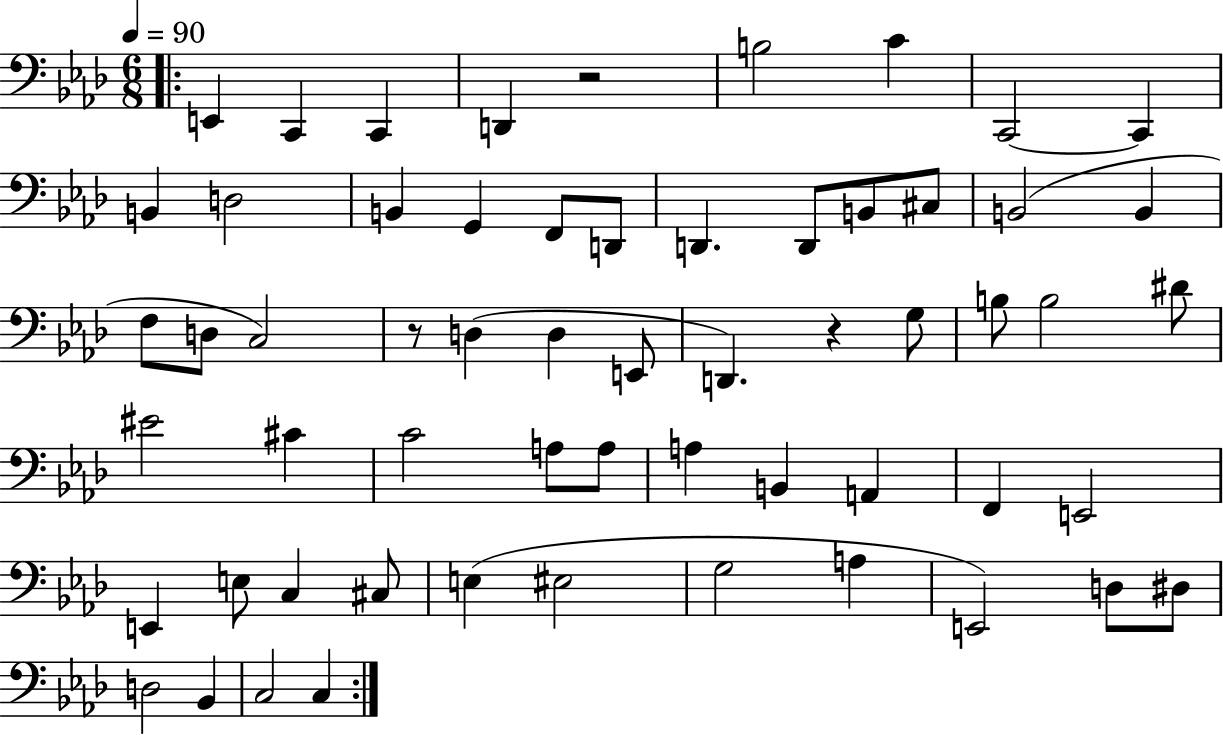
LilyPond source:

{
  \clef bass
  \numericTimeSignature
  \time 6/8
  \key aes \major
  \tempo 4 = 90
  \repeat volta 2 { \bar ".|:" e,4 c,4 c,4 | d,4 r2 | b2 c'4 | c,2~ c,4 | \break b,4 d2 | b,4 g,4 f,8 d,8 | d,4. d,8 b,8 cis8 | b,2( b,4 | \break f8 d8 c2) | r8 d4( d4 e,8 | d,4.) r4 g8 | b8 b2 dis'8 | \break eis'2 cis'4 | c'2 a8 a8 | a4 b,4 a,4 | f,4 e,2 | \break e,4 e8 c4 cis8 | e4( eis2 | g2 a4 | e,2) d8 dis8 | \break d2 bes,4 | c2 c4 | }
}